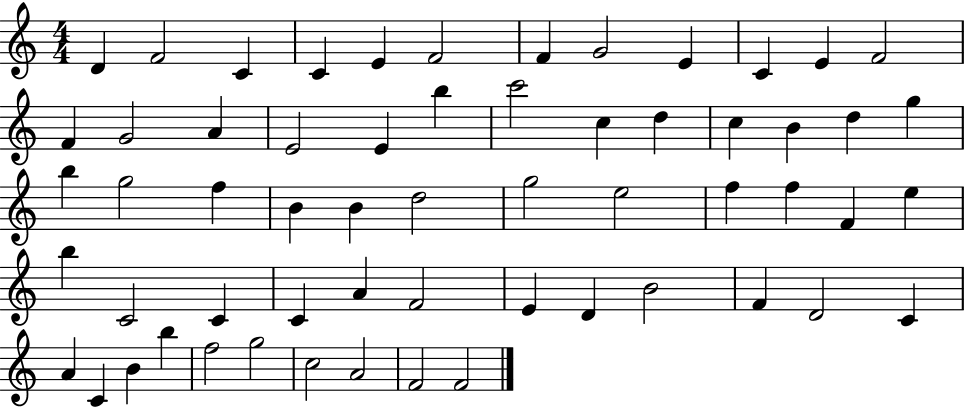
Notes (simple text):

D4/q F4/h C4/q C4/q E4/q F4/h F4/q G4/h E4/q C4/q E4/q F4/h F4/q G4/h A4/q E4/h E4/q B5/q C6/h C5/q D5/q C5/q B4/q D5/q G5/q B5/q G5/h F5/q B4/q B4/q D5/h G5/h E5/h F5/q F5/q F4/q E5/q B5/q C4/h C4/q C4/q A4/q F4/h E4/q D4/q B4/h F4/q D4/h C4/q A4/q C4/q B4/q B5/q F5/h G5/h C5/h A4/h F4/h F4/h